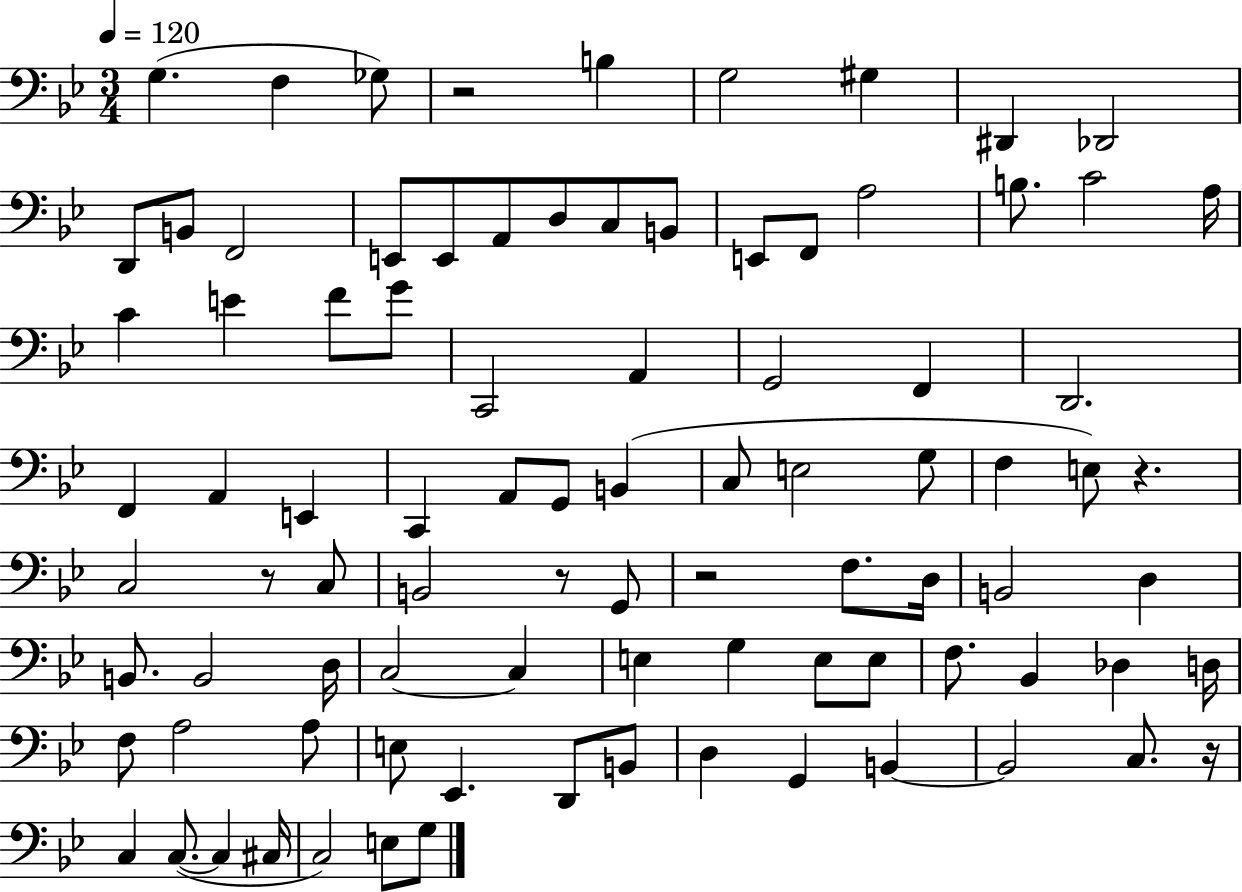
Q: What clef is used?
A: bass